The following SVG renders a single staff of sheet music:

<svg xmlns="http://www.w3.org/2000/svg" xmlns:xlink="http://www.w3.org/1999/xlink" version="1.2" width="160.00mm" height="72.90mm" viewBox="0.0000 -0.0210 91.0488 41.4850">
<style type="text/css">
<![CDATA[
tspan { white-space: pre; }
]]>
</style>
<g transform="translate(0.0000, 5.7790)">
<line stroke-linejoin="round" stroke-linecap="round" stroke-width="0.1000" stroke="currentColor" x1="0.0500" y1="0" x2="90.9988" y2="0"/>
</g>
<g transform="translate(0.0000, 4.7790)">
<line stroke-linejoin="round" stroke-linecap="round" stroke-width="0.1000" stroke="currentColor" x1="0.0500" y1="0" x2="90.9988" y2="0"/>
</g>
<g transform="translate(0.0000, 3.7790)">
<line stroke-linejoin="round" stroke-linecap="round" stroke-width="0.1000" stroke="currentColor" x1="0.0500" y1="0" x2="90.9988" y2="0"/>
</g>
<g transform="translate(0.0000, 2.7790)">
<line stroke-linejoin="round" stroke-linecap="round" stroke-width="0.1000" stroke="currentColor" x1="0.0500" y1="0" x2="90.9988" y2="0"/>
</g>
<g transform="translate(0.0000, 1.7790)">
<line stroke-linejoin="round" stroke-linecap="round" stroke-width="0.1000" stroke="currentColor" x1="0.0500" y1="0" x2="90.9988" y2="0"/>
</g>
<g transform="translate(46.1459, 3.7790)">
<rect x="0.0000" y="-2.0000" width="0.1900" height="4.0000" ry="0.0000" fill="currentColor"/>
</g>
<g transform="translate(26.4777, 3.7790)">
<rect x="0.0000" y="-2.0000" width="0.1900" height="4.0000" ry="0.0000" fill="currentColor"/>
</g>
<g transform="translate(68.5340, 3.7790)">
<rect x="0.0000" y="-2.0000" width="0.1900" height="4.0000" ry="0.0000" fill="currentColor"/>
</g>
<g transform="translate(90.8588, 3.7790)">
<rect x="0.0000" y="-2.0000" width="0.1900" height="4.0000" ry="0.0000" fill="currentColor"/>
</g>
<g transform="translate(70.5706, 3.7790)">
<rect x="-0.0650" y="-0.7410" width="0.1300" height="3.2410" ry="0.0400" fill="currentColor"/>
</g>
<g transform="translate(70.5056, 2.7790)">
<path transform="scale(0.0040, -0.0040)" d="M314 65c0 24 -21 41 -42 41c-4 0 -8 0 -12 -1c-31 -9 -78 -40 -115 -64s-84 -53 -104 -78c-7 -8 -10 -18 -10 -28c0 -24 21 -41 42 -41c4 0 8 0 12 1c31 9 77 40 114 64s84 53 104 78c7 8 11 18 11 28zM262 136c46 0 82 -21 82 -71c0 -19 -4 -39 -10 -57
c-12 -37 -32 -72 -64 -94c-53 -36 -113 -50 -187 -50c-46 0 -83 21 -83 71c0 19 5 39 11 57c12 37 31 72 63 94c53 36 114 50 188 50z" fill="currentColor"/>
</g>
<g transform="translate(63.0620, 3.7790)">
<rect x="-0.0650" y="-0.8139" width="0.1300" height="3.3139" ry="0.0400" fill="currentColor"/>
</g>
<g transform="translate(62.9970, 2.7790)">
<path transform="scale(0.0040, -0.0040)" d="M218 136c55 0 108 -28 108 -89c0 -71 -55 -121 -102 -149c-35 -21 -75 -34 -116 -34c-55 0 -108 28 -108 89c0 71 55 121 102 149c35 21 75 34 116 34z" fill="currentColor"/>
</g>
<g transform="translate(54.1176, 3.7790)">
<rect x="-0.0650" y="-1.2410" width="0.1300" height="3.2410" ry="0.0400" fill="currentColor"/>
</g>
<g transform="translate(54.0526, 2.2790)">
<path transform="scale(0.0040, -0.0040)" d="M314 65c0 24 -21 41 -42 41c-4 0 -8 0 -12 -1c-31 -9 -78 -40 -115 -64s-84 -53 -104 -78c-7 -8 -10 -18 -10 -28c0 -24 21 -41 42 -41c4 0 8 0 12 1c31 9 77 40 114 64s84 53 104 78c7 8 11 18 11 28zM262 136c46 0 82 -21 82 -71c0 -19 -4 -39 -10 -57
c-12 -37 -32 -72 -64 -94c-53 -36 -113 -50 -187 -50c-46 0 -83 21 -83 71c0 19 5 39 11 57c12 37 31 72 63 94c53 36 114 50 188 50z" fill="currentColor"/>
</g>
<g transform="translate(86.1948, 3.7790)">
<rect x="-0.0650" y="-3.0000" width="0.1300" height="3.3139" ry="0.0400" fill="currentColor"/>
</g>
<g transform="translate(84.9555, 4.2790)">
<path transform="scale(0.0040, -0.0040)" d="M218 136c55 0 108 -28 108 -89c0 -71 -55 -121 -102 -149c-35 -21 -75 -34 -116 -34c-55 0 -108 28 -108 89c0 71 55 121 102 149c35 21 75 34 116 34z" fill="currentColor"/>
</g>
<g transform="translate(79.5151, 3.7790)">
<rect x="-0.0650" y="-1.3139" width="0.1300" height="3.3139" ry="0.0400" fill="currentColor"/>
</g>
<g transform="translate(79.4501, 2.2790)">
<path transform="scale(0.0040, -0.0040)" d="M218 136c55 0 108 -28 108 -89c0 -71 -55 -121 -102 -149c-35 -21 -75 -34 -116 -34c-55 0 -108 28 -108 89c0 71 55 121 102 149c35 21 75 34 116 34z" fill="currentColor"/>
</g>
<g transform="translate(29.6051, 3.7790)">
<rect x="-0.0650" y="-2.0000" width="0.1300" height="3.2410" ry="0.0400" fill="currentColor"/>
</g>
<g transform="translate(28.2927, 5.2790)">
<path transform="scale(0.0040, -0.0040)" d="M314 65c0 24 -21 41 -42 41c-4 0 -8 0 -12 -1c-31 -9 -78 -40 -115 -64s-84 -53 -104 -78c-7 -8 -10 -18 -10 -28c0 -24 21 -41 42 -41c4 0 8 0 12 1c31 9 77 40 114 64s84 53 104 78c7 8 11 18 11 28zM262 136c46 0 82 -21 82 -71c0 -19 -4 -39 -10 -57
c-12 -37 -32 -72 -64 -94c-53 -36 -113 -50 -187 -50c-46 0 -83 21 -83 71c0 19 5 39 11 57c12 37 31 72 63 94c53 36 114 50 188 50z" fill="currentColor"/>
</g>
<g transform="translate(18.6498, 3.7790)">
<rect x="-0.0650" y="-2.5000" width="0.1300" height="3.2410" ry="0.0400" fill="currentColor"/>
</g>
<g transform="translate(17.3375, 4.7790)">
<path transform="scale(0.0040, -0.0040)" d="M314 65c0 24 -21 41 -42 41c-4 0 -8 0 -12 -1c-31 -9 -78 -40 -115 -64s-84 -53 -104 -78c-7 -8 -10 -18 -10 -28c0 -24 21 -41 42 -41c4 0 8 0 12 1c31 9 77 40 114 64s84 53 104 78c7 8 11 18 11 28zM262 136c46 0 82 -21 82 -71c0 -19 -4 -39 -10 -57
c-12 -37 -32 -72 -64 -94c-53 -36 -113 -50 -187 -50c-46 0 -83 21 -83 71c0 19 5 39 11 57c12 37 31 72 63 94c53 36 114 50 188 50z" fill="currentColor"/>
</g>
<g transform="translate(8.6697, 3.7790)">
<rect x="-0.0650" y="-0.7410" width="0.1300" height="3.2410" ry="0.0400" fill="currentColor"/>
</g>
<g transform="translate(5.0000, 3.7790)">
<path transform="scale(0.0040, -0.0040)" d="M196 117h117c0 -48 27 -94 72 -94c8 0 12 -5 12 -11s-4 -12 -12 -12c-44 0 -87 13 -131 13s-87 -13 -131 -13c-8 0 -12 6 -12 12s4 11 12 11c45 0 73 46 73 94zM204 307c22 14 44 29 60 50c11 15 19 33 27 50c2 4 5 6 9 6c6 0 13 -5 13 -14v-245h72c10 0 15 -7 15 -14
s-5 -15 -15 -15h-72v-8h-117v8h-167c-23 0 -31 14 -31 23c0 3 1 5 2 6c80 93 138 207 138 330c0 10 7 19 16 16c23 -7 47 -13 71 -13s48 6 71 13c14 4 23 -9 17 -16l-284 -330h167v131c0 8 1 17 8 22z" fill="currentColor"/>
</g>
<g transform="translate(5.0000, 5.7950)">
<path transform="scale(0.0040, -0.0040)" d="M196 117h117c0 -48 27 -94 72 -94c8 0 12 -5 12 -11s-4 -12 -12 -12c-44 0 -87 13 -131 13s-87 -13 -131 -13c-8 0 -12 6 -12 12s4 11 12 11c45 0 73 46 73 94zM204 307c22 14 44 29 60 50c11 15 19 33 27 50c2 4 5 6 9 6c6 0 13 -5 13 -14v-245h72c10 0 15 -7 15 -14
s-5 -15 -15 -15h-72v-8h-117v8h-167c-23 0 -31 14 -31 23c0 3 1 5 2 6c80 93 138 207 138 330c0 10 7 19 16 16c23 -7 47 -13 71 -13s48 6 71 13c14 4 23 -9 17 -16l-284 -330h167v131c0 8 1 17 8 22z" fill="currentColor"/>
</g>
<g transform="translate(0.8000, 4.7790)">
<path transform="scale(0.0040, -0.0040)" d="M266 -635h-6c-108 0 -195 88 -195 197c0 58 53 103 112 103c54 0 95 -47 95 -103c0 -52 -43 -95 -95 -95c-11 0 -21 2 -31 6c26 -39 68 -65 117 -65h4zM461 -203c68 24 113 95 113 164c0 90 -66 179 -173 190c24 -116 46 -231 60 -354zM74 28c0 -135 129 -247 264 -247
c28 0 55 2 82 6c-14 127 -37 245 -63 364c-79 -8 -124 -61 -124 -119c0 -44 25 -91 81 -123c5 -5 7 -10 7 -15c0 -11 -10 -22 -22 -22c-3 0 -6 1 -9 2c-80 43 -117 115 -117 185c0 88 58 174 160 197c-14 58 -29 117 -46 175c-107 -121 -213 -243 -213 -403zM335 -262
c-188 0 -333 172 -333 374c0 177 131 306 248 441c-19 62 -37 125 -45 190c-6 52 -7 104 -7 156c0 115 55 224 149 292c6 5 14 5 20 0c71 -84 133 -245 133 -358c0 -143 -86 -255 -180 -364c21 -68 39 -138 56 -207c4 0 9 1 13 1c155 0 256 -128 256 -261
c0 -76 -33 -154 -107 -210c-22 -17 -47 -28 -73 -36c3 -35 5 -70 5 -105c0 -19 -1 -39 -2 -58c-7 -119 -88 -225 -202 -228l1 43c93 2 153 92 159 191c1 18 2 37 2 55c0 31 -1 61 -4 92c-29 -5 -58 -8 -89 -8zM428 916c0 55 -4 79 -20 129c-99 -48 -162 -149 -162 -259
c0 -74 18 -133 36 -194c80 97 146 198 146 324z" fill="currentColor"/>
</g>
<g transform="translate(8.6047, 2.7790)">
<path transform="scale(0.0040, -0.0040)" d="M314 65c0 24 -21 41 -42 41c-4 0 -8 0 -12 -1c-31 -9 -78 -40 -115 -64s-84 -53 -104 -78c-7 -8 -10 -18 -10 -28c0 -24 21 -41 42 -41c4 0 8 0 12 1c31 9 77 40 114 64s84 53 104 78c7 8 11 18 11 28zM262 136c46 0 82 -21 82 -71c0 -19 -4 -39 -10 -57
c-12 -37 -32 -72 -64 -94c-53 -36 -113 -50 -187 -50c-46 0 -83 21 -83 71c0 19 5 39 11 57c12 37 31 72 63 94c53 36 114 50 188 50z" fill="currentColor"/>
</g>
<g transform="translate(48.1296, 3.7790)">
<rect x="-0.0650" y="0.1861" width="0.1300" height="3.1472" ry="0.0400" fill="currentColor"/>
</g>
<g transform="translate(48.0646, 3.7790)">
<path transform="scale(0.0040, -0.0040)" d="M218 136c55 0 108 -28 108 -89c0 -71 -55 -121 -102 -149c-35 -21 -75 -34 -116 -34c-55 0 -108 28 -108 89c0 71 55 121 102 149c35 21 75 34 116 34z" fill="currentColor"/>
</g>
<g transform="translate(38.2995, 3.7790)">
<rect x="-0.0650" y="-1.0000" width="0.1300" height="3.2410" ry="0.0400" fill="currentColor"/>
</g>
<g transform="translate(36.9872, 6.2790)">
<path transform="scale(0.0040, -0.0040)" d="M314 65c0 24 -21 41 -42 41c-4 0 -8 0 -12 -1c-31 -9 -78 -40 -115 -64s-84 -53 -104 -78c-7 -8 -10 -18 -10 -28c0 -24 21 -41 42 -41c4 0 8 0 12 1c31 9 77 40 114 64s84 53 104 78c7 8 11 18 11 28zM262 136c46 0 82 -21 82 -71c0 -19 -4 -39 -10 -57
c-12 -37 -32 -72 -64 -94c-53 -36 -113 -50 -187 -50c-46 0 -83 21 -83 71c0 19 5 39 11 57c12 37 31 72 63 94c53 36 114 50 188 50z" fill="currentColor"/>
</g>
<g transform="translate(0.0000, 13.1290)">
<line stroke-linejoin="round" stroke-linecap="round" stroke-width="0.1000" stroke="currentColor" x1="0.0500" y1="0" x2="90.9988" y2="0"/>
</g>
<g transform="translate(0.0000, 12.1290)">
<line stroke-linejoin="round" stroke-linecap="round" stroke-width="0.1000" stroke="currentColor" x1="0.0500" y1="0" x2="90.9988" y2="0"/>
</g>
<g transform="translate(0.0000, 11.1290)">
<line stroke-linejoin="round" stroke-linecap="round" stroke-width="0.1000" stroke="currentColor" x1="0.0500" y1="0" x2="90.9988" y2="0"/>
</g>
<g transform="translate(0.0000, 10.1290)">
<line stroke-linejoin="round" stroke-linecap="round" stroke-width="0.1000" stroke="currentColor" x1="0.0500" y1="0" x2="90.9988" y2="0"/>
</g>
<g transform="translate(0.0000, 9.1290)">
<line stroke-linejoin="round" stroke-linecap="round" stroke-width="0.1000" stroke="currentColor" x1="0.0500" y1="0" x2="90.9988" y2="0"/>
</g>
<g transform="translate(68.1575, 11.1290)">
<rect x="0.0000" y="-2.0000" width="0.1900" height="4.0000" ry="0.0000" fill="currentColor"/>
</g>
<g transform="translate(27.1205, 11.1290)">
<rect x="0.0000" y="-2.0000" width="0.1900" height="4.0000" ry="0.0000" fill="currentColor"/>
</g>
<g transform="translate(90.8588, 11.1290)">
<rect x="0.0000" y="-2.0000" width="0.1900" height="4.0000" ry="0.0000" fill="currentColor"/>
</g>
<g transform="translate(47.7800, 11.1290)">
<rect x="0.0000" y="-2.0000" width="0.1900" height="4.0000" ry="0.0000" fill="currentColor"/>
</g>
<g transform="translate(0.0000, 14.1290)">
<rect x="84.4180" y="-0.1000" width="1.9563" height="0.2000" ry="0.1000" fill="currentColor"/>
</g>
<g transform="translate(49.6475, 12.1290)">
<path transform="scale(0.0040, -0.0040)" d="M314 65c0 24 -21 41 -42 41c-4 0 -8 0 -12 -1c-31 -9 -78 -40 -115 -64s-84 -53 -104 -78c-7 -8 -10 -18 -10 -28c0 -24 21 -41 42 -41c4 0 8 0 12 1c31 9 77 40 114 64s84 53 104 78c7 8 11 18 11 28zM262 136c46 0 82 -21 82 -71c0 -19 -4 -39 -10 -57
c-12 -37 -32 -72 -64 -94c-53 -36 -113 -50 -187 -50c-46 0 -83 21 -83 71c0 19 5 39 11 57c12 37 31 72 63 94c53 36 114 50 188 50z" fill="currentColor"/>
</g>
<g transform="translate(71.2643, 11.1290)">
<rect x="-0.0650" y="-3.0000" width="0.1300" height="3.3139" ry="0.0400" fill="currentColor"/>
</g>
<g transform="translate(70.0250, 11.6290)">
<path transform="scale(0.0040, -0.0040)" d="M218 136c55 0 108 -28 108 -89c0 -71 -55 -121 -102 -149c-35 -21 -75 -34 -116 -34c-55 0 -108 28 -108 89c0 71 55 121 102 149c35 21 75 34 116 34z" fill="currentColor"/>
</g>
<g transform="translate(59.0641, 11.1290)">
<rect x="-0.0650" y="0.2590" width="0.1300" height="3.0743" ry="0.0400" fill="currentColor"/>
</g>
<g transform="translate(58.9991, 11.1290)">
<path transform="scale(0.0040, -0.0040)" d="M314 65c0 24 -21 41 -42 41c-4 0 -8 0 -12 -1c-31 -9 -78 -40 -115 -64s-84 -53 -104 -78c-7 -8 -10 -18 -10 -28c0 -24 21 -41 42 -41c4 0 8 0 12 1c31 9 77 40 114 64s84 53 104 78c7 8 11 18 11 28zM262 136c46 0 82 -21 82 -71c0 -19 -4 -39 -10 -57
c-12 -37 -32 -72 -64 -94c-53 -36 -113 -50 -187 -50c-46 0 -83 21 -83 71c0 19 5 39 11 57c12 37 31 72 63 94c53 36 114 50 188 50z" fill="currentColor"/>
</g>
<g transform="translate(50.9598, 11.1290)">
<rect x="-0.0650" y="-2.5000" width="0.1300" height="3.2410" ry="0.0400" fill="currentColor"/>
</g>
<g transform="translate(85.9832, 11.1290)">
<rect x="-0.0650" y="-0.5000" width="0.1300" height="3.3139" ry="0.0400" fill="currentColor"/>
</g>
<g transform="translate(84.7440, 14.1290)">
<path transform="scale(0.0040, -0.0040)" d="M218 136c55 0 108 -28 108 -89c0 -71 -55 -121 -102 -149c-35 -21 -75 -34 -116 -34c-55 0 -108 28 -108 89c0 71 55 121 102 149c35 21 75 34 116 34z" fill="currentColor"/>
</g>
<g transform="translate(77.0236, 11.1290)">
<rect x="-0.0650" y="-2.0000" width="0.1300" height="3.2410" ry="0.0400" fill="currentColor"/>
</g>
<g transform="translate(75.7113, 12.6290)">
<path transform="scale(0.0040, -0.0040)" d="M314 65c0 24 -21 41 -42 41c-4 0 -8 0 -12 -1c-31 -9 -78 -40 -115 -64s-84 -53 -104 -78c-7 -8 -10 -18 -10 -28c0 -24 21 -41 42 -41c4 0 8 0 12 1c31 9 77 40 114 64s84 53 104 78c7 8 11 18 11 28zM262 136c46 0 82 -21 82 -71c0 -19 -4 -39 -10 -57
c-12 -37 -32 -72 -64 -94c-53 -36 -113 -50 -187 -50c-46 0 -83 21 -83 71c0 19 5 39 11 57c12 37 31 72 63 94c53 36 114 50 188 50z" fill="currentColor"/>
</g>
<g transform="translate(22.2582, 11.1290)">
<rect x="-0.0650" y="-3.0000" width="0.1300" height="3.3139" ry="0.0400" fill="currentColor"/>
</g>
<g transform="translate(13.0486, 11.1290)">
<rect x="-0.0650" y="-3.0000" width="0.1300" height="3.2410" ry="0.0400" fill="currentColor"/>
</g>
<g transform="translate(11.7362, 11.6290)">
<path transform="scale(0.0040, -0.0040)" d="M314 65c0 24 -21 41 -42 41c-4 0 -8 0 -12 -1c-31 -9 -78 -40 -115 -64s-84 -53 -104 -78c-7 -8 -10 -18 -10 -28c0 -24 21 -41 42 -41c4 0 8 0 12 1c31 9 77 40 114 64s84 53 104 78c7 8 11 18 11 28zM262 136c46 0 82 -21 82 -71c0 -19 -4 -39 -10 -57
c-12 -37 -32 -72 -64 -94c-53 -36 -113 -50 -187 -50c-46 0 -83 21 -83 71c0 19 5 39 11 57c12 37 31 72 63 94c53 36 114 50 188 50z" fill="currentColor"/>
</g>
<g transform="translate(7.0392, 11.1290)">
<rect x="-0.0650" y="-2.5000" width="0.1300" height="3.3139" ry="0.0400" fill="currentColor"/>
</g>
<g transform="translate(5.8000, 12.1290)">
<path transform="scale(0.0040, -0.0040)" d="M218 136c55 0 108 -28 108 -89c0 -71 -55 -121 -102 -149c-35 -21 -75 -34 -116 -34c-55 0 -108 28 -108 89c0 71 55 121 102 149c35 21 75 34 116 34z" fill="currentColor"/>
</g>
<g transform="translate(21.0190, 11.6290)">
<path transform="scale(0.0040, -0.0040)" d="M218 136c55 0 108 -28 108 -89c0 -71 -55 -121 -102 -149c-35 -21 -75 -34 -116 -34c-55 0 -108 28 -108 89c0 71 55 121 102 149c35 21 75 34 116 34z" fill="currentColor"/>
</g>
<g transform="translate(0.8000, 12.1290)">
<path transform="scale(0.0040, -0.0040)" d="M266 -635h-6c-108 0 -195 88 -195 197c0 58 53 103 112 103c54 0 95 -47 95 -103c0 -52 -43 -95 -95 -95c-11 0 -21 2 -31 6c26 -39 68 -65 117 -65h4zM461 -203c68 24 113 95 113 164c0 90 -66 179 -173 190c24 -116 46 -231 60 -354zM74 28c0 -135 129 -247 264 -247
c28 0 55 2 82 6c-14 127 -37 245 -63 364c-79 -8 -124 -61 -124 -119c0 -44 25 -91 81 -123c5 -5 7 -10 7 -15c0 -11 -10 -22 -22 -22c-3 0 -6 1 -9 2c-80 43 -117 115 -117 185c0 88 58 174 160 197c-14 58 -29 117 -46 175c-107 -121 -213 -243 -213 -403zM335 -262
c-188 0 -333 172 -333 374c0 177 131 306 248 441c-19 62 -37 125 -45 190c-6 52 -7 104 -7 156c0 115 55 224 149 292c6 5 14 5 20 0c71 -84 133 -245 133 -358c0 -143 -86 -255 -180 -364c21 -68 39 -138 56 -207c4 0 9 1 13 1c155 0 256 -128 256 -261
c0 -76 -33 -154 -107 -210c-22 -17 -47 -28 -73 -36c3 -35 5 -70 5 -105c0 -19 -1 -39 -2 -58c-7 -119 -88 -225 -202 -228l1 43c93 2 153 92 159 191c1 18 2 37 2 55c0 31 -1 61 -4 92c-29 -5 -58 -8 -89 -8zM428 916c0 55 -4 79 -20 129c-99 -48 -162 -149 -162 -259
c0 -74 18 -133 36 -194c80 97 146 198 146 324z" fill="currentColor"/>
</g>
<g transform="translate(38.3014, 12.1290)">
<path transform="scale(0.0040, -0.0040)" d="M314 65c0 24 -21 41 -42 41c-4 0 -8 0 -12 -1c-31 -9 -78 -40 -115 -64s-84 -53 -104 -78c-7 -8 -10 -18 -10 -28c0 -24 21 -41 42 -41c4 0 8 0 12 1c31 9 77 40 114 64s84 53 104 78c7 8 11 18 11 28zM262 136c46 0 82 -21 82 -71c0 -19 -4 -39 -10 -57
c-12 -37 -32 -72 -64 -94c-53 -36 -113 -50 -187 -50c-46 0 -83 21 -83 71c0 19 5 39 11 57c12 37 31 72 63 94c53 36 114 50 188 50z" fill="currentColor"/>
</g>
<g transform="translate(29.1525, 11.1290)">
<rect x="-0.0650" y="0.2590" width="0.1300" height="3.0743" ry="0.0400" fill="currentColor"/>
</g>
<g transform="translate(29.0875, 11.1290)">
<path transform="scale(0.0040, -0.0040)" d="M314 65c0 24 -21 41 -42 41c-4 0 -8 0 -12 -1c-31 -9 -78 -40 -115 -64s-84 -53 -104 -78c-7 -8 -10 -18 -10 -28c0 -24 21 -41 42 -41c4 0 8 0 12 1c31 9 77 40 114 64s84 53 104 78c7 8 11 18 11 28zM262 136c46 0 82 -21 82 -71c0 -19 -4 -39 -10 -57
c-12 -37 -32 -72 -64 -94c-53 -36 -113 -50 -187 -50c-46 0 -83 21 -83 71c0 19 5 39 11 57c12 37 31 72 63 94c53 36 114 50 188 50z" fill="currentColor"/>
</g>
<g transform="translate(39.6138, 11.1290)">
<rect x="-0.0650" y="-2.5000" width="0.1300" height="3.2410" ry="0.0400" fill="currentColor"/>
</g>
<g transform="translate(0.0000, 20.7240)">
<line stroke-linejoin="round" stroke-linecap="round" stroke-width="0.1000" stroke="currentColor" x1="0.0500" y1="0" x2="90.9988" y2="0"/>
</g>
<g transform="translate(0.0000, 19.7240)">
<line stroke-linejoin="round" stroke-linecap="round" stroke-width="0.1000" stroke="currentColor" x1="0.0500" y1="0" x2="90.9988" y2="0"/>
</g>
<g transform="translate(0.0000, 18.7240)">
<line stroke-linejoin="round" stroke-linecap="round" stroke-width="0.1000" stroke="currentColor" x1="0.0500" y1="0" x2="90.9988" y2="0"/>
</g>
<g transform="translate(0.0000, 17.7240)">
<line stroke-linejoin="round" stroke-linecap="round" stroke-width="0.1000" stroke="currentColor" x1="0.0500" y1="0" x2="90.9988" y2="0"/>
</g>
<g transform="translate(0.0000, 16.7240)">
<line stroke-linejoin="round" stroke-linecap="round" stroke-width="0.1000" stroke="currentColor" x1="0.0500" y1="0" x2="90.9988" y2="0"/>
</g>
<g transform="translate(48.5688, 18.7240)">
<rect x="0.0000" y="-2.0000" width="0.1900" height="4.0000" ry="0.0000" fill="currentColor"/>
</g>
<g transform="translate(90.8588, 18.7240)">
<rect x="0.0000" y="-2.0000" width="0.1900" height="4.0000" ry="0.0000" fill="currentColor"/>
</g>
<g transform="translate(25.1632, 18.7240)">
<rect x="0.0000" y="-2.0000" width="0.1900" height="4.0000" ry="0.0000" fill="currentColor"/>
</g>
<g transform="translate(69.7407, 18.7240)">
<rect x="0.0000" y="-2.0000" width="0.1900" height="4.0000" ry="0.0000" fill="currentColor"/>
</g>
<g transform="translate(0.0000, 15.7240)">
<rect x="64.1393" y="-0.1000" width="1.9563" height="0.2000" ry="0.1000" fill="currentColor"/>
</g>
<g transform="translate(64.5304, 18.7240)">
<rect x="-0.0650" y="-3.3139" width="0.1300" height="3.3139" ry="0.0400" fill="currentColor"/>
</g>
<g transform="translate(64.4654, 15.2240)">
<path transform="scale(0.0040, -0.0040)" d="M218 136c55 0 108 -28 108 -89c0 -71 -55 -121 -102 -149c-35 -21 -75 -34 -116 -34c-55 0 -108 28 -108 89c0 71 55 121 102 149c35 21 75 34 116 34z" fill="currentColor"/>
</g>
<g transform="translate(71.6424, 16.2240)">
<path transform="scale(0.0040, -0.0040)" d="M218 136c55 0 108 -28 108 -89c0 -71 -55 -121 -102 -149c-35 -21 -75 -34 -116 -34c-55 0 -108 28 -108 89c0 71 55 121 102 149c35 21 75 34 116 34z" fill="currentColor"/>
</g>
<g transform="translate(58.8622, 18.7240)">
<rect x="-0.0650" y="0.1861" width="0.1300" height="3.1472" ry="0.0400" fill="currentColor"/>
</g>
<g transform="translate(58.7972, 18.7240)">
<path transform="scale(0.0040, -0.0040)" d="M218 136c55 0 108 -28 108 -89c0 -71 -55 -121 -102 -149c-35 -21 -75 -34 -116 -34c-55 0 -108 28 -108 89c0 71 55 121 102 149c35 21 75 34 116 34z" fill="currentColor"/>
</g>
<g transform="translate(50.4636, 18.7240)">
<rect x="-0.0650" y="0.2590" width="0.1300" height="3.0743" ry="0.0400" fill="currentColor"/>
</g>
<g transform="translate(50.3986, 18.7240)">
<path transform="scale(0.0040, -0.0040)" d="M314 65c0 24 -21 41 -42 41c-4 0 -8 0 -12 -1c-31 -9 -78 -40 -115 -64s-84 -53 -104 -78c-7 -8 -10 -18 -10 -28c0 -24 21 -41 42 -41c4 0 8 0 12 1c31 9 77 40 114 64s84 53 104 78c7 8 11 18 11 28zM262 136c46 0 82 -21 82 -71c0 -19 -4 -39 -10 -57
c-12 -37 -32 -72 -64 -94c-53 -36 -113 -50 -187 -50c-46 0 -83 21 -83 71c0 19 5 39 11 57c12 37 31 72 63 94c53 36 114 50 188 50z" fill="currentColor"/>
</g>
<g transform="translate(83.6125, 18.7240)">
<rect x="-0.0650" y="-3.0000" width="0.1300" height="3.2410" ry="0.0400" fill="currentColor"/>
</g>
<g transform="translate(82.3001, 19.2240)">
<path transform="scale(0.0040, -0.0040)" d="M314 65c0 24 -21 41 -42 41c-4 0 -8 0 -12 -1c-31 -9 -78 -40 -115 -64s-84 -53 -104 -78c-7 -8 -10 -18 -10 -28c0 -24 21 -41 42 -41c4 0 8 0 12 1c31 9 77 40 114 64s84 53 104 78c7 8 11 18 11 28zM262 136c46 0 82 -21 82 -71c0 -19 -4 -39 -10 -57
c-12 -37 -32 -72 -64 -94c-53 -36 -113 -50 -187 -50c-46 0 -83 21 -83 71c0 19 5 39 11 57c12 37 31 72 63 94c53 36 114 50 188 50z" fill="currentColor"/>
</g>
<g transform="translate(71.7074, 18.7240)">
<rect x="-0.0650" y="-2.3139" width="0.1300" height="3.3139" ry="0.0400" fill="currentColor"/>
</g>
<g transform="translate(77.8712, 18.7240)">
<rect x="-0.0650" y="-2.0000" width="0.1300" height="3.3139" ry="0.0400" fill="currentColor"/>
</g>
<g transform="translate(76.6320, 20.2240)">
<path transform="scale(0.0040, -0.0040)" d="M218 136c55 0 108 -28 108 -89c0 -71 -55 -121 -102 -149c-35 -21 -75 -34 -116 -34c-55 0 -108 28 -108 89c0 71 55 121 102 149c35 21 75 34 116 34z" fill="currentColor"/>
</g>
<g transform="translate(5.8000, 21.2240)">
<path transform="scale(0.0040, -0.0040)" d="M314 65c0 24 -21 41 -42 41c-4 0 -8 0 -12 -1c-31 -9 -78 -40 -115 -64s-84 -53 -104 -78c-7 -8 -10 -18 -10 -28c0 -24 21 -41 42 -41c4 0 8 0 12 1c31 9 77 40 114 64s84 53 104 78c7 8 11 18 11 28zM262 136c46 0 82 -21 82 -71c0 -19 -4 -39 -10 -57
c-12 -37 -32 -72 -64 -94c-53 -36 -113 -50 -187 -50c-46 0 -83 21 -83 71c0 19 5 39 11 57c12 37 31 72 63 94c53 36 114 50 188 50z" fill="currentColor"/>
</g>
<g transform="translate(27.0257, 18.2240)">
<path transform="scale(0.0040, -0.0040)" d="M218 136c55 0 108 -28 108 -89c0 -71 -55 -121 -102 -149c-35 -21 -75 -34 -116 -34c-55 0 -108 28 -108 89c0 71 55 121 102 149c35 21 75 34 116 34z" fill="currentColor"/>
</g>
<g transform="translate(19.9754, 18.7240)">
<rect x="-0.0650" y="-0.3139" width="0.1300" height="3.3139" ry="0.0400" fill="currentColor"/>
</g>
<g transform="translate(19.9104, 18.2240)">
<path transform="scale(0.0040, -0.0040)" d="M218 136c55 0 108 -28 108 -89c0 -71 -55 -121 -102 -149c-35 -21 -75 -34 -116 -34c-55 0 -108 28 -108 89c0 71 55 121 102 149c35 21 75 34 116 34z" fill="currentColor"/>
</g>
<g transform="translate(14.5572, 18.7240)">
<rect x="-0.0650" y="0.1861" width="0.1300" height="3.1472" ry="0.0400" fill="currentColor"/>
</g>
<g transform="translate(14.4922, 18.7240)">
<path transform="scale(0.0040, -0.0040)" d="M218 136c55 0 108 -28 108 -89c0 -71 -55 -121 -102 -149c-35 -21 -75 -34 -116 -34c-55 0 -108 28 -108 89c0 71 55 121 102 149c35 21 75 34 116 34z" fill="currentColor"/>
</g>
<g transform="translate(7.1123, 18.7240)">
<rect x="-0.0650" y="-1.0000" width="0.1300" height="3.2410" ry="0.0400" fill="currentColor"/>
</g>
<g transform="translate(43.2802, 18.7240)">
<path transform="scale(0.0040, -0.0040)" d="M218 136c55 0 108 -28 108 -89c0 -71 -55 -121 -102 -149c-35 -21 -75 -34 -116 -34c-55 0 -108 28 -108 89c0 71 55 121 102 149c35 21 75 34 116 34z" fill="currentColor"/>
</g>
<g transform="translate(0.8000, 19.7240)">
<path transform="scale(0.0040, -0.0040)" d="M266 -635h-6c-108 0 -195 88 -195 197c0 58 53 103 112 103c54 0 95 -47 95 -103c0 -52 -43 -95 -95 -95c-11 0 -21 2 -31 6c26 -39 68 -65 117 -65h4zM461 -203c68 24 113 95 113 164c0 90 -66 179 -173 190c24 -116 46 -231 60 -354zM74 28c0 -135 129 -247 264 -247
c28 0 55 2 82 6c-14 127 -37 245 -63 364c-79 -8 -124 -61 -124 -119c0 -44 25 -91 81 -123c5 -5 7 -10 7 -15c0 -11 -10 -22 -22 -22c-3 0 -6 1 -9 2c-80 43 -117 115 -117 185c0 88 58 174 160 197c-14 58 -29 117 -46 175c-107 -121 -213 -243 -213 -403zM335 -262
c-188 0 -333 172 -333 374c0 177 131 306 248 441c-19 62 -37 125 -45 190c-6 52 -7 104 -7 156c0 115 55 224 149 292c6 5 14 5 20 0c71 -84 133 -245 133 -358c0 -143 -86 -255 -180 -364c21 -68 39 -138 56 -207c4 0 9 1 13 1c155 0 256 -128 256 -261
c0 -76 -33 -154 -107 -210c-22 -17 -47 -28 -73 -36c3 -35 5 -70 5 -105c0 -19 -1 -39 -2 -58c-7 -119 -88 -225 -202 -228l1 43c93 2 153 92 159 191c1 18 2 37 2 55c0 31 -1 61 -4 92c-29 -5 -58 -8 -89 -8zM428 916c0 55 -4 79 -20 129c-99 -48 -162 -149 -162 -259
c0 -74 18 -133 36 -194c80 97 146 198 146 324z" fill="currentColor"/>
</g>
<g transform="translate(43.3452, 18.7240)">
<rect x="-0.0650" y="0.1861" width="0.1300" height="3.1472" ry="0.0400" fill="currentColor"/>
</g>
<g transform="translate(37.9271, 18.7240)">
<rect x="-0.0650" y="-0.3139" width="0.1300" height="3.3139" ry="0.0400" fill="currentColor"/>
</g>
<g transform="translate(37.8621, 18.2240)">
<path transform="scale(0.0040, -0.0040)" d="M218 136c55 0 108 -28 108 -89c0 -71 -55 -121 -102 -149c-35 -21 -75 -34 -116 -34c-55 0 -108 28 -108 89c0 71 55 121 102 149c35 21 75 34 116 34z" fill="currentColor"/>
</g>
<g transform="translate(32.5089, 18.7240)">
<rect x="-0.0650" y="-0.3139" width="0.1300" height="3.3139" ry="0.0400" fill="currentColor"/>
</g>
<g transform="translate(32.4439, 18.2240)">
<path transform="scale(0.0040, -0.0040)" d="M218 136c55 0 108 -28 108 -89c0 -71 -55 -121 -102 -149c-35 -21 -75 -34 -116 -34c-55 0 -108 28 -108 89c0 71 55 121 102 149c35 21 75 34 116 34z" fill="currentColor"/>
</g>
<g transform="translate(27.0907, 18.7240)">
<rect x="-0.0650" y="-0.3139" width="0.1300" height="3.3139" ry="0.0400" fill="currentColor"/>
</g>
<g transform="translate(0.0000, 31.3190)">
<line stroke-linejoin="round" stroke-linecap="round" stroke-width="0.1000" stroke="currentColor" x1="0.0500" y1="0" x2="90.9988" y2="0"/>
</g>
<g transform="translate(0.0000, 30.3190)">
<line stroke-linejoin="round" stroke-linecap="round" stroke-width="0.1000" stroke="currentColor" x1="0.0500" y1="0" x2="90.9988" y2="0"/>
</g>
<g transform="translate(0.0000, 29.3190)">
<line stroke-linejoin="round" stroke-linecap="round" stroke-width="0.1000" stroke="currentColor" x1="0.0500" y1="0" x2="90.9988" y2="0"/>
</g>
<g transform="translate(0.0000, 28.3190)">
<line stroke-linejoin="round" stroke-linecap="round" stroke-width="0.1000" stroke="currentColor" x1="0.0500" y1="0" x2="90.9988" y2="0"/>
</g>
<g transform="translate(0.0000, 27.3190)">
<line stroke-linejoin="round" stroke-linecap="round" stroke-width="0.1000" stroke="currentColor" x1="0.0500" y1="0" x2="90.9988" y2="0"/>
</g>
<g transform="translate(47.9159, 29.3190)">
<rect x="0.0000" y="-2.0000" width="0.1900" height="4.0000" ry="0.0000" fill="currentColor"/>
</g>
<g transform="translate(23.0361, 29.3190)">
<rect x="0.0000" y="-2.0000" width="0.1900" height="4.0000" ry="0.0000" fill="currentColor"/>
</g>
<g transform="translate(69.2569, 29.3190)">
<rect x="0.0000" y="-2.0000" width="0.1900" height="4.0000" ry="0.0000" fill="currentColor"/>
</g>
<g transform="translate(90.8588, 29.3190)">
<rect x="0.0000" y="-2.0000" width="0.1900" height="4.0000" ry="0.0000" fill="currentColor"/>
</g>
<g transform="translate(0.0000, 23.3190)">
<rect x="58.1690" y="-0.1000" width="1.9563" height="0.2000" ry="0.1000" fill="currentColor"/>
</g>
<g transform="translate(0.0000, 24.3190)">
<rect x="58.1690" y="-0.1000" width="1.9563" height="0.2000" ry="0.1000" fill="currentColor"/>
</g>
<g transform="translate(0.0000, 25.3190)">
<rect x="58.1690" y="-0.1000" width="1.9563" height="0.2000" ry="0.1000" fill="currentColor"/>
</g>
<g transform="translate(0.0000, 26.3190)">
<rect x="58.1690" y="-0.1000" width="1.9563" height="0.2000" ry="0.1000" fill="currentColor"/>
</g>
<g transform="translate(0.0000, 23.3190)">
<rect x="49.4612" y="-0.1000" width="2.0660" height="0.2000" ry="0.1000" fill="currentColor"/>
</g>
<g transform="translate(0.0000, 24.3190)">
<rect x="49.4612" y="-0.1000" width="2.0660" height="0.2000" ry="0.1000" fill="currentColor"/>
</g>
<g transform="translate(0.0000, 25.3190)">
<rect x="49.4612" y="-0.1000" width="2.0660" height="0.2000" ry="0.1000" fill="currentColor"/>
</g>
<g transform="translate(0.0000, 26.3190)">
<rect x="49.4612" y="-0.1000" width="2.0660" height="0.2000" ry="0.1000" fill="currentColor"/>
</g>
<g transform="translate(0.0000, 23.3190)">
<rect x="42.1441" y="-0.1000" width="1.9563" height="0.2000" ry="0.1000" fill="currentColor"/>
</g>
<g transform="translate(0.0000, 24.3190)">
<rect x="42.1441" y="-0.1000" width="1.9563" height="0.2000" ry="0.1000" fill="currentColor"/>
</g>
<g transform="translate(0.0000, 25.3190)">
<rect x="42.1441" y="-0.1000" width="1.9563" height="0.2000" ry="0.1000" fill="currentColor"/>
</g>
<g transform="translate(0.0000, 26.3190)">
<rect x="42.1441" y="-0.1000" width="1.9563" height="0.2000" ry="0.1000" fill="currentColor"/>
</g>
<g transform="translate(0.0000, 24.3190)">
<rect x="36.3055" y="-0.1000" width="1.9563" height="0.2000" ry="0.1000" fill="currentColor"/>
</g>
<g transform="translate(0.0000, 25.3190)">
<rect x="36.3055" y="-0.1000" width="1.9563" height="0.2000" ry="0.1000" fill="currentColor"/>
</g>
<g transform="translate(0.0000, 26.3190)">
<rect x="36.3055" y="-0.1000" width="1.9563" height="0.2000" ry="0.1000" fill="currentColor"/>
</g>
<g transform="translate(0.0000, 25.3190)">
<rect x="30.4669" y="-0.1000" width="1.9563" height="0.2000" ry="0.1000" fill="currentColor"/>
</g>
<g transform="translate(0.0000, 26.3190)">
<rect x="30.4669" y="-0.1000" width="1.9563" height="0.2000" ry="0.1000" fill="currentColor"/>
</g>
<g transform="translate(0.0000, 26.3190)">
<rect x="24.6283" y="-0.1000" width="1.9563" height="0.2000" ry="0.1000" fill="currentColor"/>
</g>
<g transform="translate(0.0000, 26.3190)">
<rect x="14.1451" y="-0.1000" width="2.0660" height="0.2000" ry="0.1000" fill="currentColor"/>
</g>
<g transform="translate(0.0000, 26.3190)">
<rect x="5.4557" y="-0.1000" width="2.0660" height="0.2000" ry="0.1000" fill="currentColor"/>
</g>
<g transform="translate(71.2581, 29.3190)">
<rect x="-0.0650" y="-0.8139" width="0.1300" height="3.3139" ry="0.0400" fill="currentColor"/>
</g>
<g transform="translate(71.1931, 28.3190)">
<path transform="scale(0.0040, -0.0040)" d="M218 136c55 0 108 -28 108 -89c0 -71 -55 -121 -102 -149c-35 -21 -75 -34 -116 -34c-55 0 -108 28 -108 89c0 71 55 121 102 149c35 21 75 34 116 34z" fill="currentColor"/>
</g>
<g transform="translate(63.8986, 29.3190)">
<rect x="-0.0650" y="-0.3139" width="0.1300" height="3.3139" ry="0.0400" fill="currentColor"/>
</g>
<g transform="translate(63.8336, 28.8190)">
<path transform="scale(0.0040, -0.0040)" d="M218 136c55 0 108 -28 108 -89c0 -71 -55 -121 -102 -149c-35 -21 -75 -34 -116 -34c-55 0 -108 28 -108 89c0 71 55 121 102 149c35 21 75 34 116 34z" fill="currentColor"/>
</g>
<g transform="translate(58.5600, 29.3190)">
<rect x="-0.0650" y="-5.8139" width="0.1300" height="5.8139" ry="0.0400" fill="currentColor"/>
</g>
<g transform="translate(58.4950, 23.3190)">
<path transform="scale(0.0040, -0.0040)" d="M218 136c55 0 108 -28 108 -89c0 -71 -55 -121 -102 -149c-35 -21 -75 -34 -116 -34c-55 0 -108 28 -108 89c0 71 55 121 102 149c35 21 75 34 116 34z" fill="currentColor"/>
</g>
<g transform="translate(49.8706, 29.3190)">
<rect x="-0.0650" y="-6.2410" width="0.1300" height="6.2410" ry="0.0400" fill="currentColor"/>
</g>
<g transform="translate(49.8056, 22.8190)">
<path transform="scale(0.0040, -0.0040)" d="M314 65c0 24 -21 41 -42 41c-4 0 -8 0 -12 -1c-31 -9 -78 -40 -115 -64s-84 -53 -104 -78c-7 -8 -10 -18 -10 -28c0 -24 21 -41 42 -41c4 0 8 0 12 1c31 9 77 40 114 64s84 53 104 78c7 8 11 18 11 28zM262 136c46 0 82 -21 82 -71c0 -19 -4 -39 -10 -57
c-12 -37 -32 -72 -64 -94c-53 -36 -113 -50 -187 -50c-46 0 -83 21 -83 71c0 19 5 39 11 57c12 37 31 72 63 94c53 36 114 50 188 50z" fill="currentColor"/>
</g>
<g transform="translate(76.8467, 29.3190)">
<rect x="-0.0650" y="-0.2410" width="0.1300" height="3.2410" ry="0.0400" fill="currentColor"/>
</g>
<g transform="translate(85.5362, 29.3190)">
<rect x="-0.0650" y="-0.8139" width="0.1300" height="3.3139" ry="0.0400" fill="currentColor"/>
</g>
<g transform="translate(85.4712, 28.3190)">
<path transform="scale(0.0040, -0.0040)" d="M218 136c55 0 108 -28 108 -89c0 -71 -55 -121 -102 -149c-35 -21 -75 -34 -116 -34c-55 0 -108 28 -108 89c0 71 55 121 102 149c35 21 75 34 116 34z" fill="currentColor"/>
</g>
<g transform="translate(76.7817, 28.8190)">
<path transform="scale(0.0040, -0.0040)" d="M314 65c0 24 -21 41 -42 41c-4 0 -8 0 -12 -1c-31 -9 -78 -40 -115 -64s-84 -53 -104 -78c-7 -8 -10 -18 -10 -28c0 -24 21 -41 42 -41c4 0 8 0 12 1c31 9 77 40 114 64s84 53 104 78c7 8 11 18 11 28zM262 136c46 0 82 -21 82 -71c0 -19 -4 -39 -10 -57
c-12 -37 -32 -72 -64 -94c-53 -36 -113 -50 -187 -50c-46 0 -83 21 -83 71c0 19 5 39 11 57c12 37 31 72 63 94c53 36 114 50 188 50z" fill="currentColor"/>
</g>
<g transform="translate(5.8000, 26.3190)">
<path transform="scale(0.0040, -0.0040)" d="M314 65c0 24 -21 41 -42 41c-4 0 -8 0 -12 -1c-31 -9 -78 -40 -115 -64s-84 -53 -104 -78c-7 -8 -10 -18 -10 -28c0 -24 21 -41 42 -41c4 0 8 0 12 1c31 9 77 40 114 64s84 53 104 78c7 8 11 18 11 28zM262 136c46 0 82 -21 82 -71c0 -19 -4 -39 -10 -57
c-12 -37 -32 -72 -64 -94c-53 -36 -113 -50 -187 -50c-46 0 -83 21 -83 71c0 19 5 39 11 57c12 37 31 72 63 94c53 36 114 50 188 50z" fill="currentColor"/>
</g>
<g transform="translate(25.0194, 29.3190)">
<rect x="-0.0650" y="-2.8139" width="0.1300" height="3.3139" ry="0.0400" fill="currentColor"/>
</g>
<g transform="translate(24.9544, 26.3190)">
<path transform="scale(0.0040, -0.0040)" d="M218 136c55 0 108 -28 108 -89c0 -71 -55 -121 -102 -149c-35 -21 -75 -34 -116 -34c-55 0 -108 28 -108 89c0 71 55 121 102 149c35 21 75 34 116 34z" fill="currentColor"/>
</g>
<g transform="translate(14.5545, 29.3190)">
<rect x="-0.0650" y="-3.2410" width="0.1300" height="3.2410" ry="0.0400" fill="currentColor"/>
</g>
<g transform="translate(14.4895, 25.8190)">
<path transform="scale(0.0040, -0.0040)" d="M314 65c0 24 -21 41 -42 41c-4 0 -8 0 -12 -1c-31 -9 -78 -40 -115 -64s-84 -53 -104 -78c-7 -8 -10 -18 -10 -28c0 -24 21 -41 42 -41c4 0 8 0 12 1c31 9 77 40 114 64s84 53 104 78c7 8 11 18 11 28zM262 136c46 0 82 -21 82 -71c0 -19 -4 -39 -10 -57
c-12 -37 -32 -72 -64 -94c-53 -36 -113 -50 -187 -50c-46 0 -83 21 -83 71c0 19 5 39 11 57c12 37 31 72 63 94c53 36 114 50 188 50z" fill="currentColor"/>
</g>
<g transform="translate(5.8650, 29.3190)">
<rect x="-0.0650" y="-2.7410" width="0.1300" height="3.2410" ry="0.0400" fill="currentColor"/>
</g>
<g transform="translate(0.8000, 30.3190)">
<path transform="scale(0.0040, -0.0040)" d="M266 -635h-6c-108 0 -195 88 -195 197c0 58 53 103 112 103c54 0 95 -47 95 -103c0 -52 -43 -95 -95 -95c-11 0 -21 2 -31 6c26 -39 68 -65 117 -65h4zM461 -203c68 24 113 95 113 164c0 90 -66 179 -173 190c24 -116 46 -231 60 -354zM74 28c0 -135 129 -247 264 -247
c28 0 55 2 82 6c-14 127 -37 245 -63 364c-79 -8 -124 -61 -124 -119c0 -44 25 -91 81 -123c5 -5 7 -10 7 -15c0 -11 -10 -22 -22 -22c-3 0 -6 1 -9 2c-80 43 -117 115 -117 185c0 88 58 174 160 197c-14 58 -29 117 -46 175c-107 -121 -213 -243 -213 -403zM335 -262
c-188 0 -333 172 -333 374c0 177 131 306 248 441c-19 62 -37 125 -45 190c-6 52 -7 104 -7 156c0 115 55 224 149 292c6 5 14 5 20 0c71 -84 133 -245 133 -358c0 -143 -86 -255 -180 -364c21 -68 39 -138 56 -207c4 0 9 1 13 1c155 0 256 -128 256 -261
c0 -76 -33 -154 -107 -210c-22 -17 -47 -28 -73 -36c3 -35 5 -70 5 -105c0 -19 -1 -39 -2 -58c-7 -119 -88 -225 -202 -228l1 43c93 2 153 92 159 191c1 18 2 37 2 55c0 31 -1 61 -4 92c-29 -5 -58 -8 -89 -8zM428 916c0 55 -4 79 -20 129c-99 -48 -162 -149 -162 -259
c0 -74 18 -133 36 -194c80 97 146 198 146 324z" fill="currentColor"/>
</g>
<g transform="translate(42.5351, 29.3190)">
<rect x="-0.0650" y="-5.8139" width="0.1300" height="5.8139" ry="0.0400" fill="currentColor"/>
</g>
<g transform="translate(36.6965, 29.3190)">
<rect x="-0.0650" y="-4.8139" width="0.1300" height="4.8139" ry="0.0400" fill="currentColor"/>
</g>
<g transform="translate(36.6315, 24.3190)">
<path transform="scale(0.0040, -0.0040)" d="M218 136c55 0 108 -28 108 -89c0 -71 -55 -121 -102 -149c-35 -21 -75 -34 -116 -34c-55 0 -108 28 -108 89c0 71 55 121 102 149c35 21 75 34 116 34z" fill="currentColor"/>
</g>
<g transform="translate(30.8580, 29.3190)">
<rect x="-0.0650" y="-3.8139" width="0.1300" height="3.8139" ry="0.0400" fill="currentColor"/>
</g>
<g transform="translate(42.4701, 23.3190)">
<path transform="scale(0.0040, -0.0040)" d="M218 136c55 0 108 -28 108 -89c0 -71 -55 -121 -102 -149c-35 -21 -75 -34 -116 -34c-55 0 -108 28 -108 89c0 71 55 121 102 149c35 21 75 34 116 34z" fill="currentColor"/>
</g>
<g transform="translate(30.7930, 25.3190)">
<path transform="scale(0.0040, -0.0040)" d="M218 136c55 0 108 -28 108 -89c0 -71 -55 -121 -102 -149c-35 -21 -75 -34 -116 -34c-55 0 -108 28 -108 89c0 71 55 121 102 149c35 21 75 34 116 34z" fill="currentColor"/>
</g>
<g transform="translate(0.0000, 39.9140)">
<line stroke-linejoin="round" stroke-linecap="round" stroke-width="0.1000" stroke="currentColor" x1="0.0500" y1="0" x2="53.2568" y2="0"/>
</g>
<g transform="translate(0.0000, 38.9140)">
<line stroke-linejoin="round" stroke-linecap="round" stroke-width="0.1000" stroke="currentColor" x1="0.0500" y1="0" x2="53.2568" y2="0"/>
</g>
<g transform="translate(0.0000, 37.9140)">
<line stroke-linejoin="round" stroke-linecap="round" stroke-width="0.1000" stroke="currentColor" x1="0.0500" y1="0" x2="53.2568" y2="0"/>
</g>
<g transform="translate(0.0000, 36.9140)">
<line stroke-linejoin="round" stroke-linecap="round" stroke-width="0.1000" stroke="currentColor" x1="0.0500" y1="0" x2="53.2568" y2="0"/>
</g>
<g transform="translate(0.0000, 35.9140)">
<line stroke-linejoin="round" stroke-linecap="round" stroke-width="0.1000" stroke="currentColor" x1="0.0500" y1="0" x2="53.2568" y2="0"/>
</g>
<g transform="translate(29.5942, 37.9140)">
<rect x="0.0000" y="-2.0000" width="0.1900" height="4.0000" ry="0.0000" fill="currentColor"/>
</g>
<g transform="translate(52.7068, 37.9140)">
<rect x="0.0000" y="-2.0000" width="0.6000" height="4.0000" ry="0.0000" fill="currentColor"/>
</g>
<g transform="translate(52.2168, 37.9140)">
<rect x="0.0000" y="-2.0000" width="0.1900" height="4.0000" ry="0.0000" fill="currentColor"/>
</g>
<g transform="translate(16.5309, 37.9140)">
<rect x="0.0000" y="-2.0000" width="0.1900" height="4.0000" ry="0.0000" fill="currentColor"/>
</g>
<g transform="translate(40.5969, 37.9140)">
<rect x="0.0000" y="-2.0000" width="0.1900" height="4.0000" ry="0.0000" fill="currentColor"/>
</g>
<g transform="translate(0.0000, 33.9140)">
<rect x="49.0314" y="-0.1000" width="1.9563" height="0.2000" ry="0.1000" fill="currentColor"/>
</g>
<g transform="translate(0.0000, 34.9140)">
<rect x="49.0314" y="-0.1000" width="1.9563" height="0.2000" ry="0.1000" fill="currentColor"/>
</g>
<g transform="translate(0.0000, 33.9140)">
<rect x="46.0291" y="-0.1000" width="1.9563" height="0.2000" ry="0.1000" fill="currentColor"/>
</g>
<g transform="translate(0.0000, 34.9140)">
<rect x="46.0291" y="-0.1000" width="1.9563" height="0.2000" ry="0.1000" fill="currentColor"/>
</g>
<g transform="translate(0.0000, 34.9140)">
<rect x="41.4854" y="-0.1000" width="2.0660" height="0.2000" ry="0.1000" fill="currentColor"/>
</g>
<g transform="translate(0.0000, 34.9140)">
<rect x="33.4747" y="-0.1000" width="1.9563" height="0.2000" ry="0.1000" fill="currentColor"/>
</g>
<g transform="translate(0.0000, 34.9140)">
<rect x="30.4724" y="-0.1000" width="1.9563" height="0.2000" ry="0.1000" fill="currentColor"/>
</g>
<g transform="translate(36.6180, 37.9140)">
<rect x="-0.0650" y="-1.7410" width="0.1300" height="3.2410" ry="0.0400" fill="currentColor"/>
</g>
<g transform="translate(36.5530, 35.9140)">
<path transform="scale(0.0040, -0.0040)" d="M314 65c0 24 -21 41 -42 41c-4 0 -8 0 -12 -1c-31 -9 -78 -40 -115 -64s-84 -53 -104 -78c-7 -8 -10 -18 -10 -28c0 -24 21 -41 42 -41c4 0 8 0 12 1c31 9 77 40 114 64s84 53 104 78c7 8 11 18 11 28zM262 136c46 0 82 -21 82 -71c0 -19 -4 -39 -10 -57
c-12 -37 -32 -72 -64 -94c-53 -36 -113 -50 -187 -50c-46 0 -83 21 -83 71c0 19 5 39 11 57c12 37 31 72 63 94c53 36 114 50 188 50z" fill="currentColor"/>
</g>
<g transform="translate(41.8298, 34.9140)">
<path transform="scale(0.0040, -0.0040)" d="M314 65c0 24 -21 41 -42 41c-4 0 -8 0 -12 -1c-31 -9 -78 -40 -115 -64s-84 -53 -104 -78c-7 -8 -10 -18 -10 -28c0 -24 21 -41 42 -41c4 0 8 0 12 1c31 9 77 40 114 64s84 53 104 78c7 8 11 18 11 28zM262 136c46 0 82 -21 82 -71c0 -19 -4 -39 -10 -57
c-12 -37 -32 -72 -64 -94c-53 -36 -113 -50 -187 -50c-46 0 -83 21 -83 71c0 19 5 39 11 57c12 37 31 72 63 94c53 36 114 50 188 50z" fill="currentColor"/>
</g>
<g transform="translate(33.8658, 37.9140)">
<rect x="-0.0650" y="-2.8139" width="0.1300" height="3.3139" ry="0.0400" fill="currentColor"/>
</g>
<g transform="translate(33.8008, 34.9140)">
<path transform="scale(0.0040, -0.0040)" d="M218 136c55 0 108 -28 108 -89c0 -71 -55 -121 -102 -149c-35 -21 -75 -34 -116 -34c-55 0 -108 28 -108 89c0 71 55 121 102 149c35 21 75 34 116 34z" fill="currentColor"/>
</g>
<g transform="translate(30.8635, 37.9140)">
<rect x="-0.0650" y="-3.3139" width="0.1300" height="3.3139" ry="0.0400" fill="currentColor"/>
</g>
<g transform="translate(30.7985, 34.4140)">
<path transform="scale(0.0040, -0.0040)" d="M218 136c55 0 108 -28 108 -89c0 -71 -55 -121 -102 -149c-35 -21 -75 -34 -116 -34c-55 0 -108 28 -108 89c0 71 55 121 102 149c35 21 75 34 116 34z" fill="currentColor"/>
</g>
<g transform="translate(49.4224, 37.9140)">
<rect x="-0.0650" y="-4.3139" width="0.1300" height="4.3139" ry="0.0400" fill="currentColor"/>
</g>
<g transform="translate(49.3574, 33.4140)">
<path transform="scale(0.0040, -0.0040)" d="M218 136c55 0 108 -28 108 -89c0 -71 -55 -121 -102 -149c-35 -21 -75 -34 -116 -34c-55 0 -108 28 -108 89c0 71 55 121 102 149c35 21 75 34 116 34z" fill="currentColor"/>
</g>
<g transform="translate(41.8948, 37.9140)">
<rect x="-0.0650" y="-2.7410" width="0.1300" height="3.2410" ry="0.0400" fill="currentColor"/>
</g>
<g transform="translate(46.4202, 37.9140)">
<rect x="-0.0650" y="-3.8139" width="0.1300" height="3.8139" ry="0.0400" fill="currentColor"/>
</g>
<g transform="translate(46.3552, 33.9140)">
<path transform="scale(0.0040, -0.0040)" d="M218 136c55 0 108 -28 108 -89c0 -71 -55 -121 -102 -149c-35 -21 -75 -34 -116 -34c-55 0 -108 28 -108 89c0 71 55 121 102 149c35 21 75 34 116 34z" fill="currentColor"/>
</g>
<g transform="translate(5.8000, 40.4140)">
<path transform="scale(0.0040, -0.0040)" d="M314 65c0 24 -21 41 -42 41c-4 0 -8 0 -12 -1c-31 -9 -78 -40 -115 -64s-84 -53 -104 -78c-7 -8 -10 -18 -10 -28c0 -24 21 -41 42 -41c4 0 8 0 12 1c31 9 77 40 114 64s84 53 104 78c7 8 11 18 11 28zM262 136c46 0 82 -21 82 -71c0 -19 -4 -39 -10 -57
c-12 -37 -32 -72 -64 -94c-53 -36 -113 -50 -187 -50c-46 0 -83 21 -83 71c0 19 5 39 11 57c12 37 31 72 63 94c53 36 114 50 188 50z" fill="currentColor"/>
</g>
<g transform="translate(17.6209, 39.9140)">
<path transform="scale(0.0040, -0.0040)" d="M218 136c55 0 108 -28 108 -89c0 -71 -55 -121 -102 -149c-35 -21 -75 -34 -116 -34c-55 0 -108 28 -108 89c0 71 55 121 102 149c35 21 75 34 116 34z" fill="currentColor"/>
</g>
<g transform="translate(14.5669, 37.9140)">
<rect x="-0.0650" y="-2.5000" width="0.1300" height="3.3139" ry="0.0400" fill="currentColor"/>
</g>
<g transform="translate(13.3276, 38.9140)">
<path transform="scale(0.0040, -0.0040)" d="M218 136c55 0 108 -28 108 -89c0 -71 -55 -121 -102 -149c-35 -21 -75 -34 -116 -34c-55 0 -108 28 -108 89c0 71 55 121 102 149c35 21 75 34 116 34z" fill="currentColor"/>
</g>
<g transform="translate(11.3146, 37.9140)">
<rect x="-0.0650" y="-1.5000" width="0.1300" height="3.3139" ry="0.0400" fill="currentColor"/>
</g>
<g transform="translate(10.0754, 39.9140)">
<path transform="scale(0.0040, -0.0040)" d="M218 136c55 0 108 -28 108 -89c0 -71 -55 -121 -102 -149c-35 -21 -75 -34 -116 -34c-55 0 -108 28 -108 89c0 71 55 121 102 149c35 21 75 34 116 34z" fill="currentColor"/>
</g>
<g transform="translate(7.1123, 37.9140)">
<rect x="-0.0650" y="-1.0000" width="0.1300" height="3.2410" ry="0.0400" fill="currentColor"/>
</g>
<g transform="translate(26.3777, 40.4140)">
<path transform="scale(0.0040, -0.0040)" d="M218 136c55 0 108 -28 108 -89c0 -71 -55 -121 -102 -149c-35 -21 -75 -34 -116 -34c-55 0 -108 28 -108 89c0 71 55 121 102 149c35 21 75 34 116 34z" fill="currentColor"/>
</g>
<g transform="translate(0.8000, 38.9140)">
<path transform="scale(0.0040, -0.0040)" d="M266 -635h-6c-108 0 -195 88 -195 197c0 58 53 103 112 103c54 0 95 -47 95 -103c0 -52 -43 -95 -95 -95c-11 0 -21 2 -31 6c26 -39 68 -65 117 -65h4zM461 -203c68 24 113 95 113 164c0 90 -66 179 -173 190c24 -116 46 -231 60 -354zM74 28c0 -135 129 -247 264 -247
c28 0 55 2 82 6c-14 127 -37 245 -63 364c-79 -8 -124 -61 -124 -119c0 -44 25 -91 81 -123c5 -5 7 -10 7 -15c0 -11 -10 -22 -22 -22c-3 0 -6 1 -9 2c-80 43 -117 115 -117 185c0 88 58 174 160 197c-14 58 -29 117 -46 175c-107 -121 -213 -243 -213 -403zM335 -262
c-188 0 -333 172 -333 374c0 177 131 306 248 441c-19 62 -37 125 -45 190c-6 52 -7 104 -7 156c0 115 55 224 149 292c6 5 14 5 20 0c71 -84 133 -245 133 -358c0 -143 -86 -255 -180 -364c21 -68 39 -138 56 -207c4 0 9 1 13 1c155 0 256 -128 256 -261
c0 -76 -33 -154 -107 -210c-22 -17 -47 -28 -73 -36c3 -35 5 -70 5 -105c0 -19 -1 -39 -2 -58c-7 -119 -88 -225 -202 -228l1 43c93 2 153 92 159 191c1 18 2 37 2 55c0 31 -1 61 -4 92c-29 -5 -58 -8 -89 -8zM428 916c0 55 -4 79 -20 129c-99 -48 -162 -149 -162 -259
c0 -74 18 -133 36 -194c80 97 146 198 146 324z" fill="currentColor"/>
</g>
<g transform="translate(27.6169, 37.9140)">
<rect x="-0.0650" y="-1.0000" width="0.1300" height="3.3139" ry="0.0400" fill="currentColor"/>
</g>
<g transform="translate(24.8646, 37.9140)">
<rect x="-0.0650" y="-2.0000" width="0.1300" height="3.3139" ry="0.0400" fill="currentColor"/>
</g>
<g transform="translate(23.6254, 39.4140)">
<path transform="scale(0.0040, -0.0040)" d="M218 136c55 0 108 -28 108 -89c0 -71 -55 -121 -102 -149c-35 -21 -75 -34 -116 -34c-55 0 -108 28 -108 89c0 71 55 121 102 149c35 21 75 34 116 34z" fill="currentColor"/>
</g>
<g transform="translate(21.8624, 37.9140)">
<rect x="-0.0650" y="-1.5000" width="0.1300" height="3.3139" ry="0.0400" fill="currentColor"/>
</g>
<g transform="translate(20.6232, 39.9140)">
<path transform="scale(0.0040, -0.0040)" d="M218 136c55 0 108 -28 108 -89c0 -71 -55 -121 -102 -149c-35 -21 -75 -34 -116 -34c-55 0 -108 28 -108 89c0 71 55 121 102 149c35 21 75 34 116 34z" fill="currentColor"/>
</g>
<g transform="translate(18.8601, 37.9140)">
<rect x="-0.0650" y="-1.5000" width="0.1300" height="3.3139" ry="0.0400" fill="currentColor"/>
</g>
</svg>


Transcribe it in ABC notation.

X:1
T:
M:4/4
L:1/8
K:C
d4 G4 | F4 D4 | B2 e4 d2 | d4 e2 A2 |
G2 A4 A2 | B4 G4 | G4 B4 | A2 F4 C2 |
D4 B2 c2 | c2 c2 c2 B2 | B4 B2 b2 | g2 F2 A4 |
a4 b4 | a2 c'2 e'2 g'2 | a'4 g'2 c2 | d2 c4 d2 |
D4 E2 G2 | E2 E2 F2 D2 | b2 a2 f4 | a4 c'2 d'2 |]